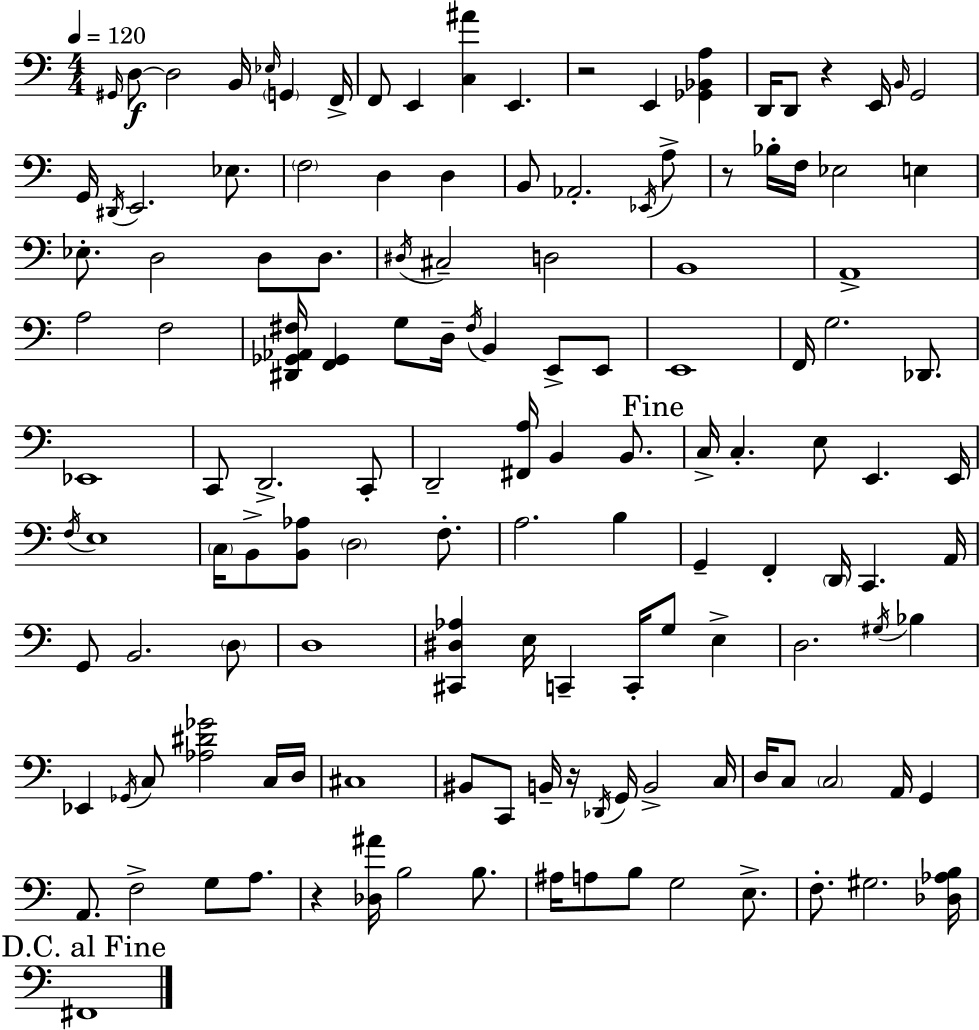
X:1
T:
M:4/4
L:1/8
Q:1/4=120
K:Am clef=bass
{^G,,/2} !f!D,- D,4 B,,/2 {_E,/2} =G,,2 !accent!F,,/2 | F,, E,,2 [C,^A]2 E,,3 | z4 E,,2 [_G,,_B,,A,]2 | D,,/2 D,, z2 E,,/2 {B,,/2} G,,4 |
G,,/2 {/^D,,/2} E,,6 _E,3/2 | F,4 D,2 D,2 | B,, ._A,,6 {/_E,,/2} !accent!=A, | z ._B,/2 F,/2 _E,4 =E,2 |
._E,3/2 D,4 D, D,3/2 | {/^D,/2} !tenuto!^C,4 =D,4 | B,,8 | !accent!A,,8 |
A,4 F,4 | [^D,,_G,,_A,,^F,]/2 [=F,,_G,,]2 =G, !tenuto!=D,/2 {/^F,/2} B,,2 !accent!E,, E,, | E,,8 | F,,/2 G,6 _D,,3/2 |
_E,,8 | C,, !accent!D,,6 .C,, | !tenuto!D,,4 [^F,,A,]/2 B,,2 B,,3/2 "^Fine"| !accent!C,/2 .C,3 E, E,,3 E,,/2 |
{/F,/2} E,8 | C,/2 !accent!B,, [B,,_A,] D,4 .F,3/2 | A,6 B,2 | !tenuto!G,,2 .F,,2 D,,/2 C,,3 A,,/2 |
G,, B,,6 D, | D,8 | [^C,,^D,_A,]2 E,/2 !tenuto!=C,,2 .=C,,/2 G, !accent!E,2 | D,6 {/^G,/2} _B,2 |
_E,,2 {/_G,,/2} C, [_A,^D_G]4 C,/2 =D,/2 | ^C,8 | ^B,, C,, !tenuto!=B,,/2 z/2 {/_D,,/2} G,,/2 !accent!=B,,4 C,/2 | D,/2 C, C,4 A,,/2 G,,2 |
A,,3/2 !accent!F,4 G, A,3/2 | z2 [_D,^A]/2 B,4 B,3/2 | ^A,/2 =A, B, G,4 !accent!E,3/2 | .F,3/2 ^G,6 [_D,_A,B,]/2 |
^F,,8 "^D.C. al Fine"|]